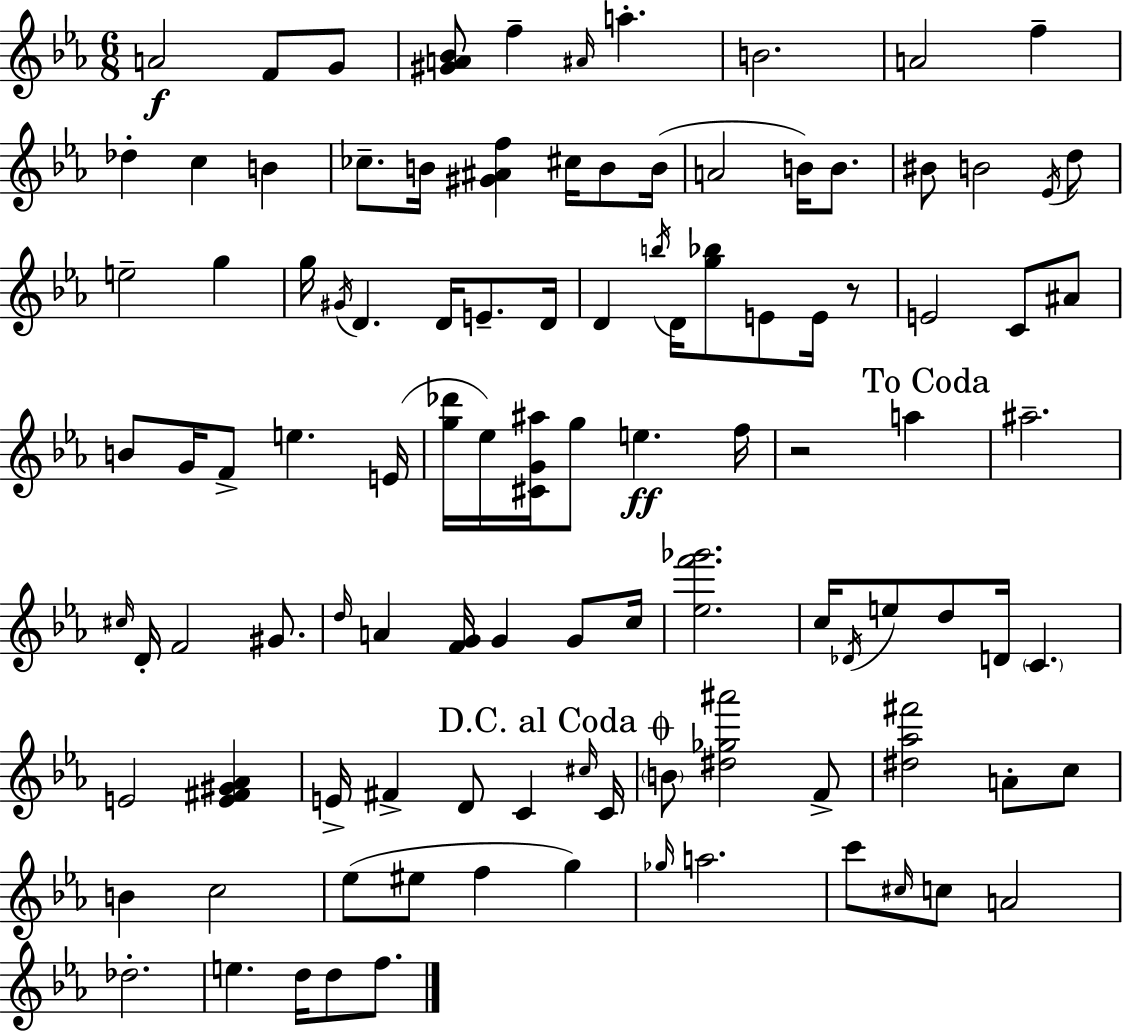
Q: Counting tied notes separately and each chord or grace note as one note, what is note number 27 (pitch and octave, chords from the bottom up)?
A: E5